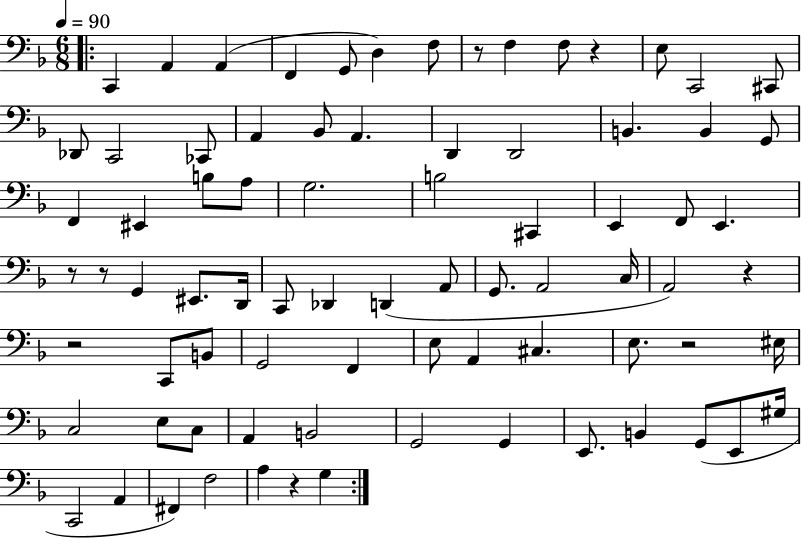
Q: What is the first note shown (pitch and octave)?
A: C2